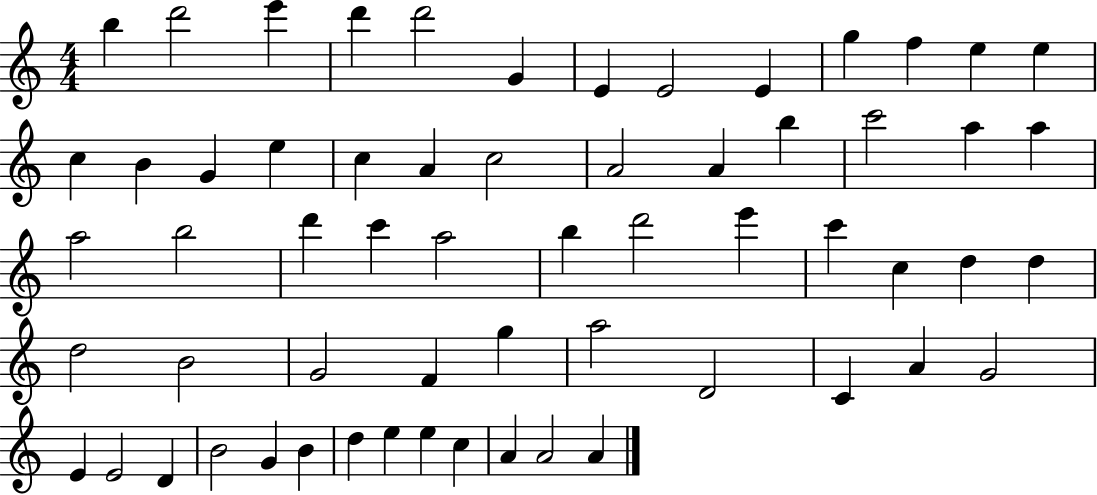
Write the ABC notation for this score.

X:1
T:
M:4/4
L:1/8
K:C
b2 d'4 e'2 | d'2 d'4 G2 | E2 E4 E2 | g2 f2 e2 e2 |
c2 B2 G2 e2 | c2 A2 c4 | A4 A2 b2 | c'4 a2 a2 |
a4 b4 | d'2 c'2 a4 | b2 d'4 e'2 | c'2 c2 d2 d2 |
d4 B4 | G4 F2 g2 | a4 D4 | C2 A2 G4 |
E2 E4 D2 | B4 G2 B2 | d2 e2 e2 c2 | A2 A4 A2 |]